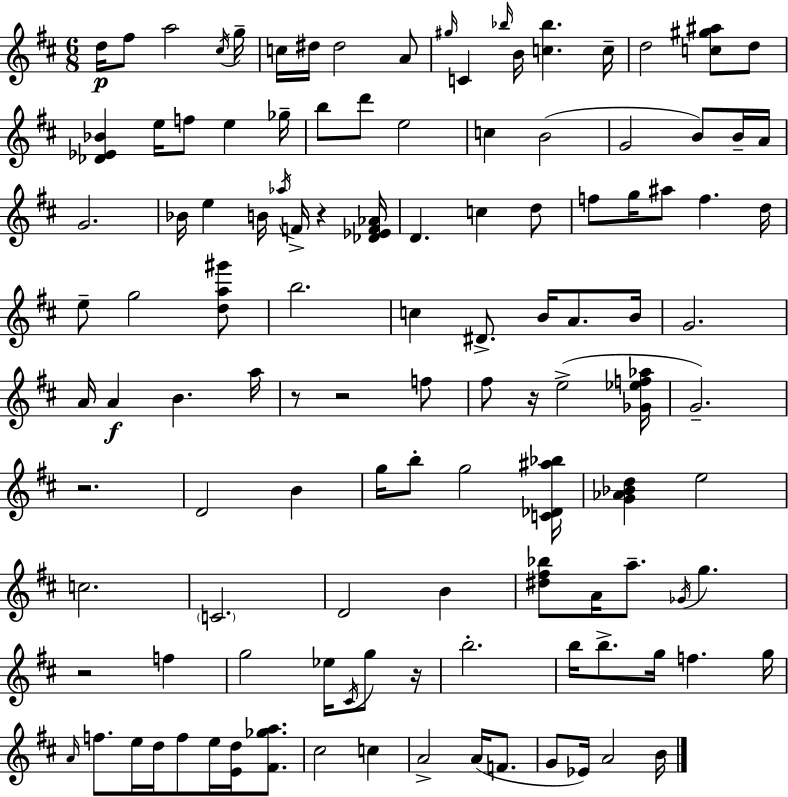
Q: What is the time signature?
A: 6/8